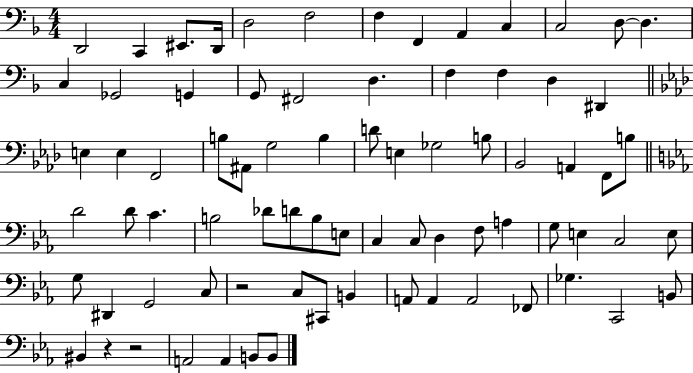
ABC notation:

X:1
T:
M:4/4
L:1/8
K:F clef=bass
D,,4 C,,2 ^E,,3/2 D,,/2 | D,4 F,4 | F,2 F,,2 A,,2 C,2 | C,4 D,- D,3 |
C,2 _G,,4 =G,,2 | G,, ^F,,4 D,3 | F,2 F,2 D,2 ^D,,2 ||
K:Ab clef=bass
=E,2 =E,2 F,,4 | =B, ^A,, G,4 =B,2 | =D =E,2 _G,4 =B, | B,,4 =A,,2 F,, =B, ||
K:Eb clef=bass
D4 D C3 | =B,4 _D =D =B, =E, | C,2 C, D,2 F, =A,2 | G, =E,2 C,4 =E, |
G, ^D,,2 G,,4 C, | z4 C, ^C,, =B,,2 | =A,, =A,,2 =A,,4 _F,, | _G,3 C,,4 =B,, |
^B,,2 z2 z4 | =A,,4 =A,,2 =B,, =B,, |]